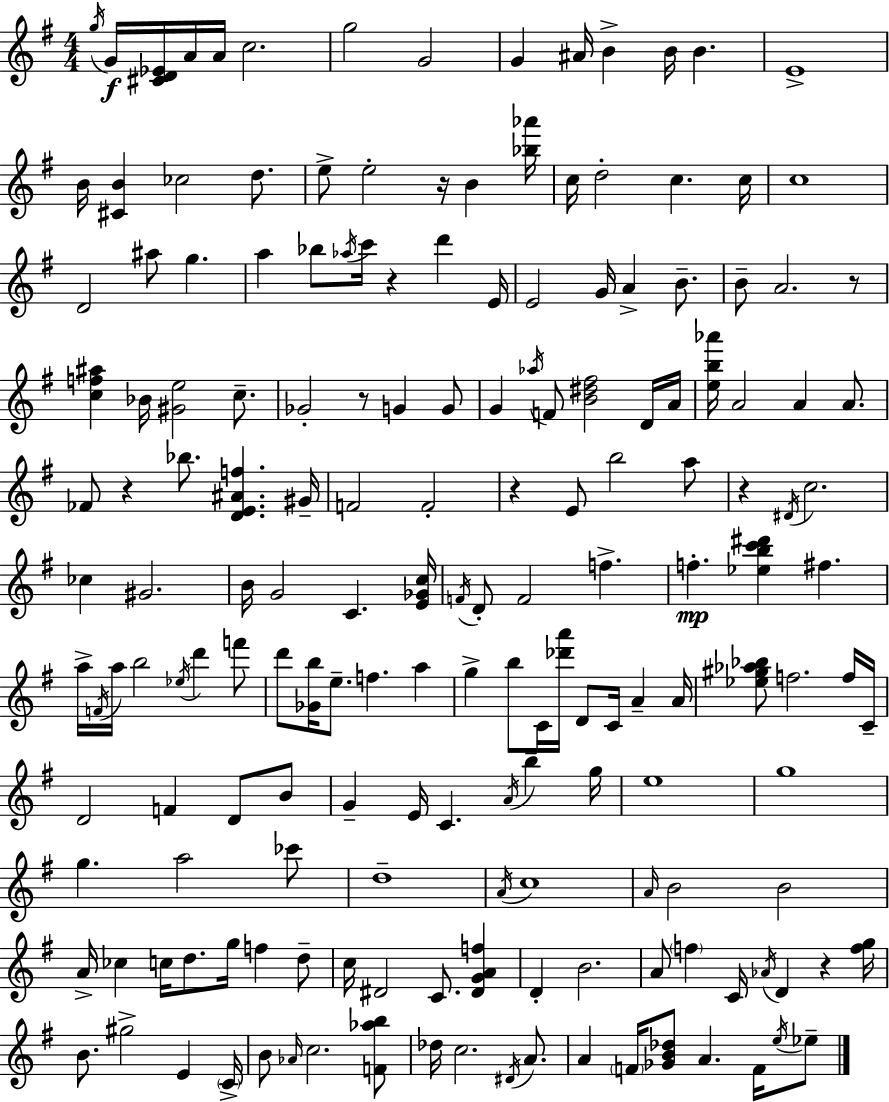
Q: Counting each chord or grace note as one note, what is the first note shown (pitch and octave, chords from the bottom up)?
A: G5